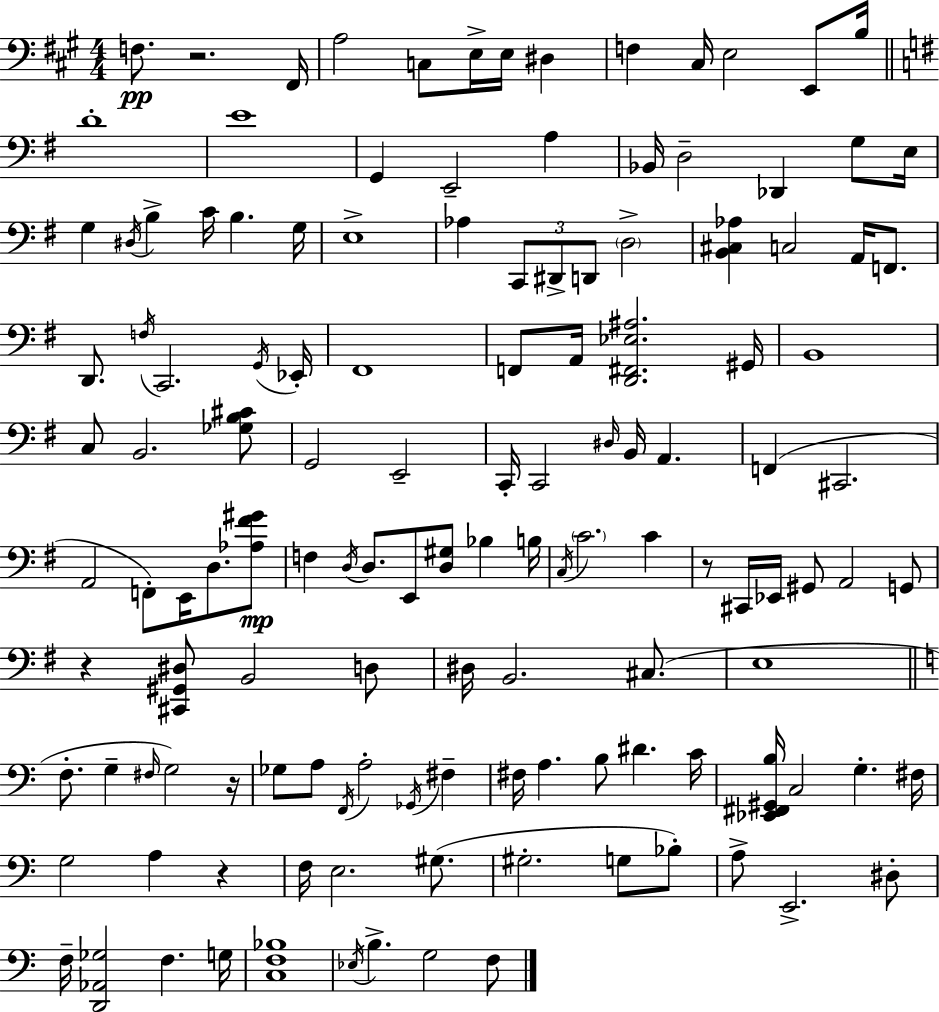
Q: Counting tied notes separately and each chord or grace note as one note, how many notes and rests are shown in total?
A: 132